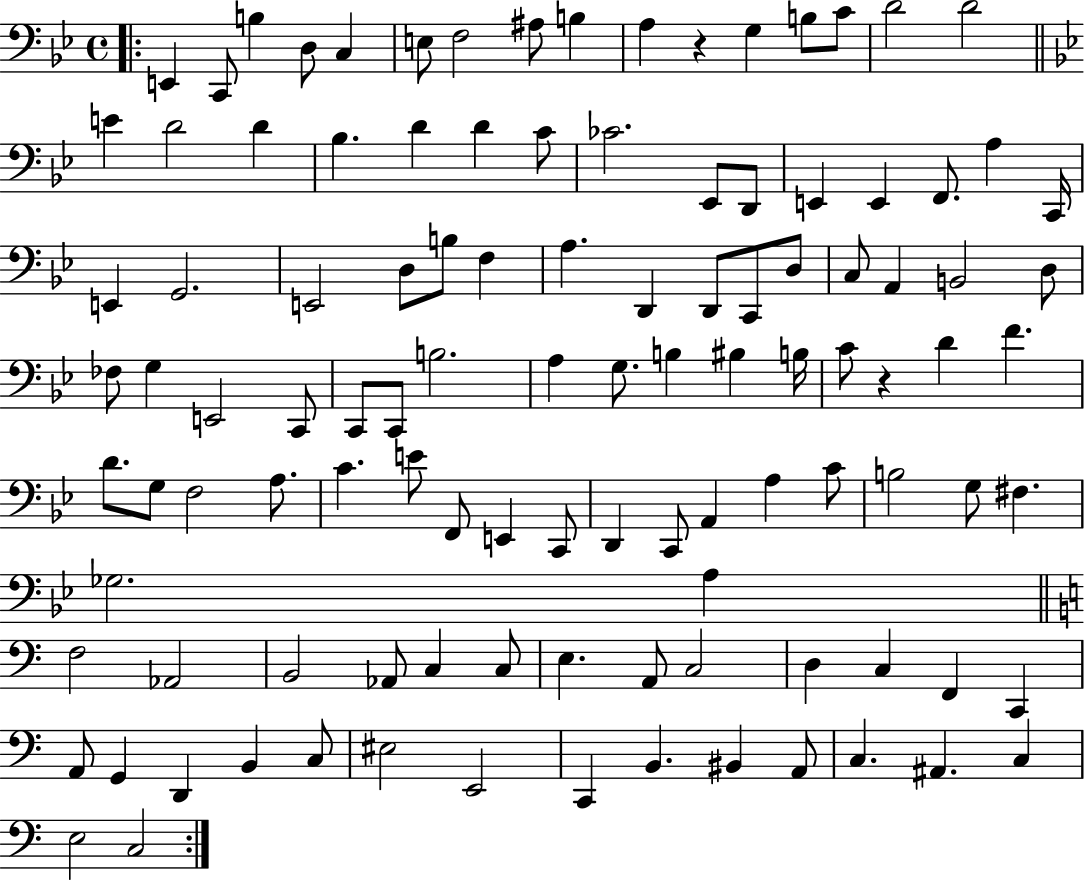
{
  \clef bass
  \time 4/4
  \defaultTimeSignature
  \key bes \major
  \repeat volta 2 { \bar ".|:" e,4 c,8 b4 d8 c4 | e8 f2 ais8 b4 | a4 r4 g4 b8 c'8 | d'2 d'2 | \break \bar "||" \break \key g \minor e'4 d'2 d'4 | bes4. d'4 d'4 c'8 | ces'2. ees,8 d,8 | e,4 e,4 f,8. a4 c,16 | \break e,4 g,2. | e,2 d8 b8 f4 | a4. d,4 d,8 c,8 d8 | c8 a,4 b,2 d8 | \break fes8 g4 e,2 c,8 | c,8 c,8 b2. | a4 g8. b4 bis4 b16 | c'8 r4 d'4 f'4. | \break d'8. g8 f2 a8. | c'4. e'8 f,8 e,4 c,8 | d,4 c,8 a,4 a4 c'8 | b2 g8 fis4. | \break ges2. a4 | \bar "||" \break \key c \major f2 aes,2 | b,2 aes,8 c4 c8 | e4. a,8 c2 | d4 c4 f,4 c,4 | \break a,8 g,4 d,4 b,4 c8 | eis2 e,2 | c,4 b,4. bis,4 a,8 | c4. ais,4. c4 | \break e2 c2 | }
}